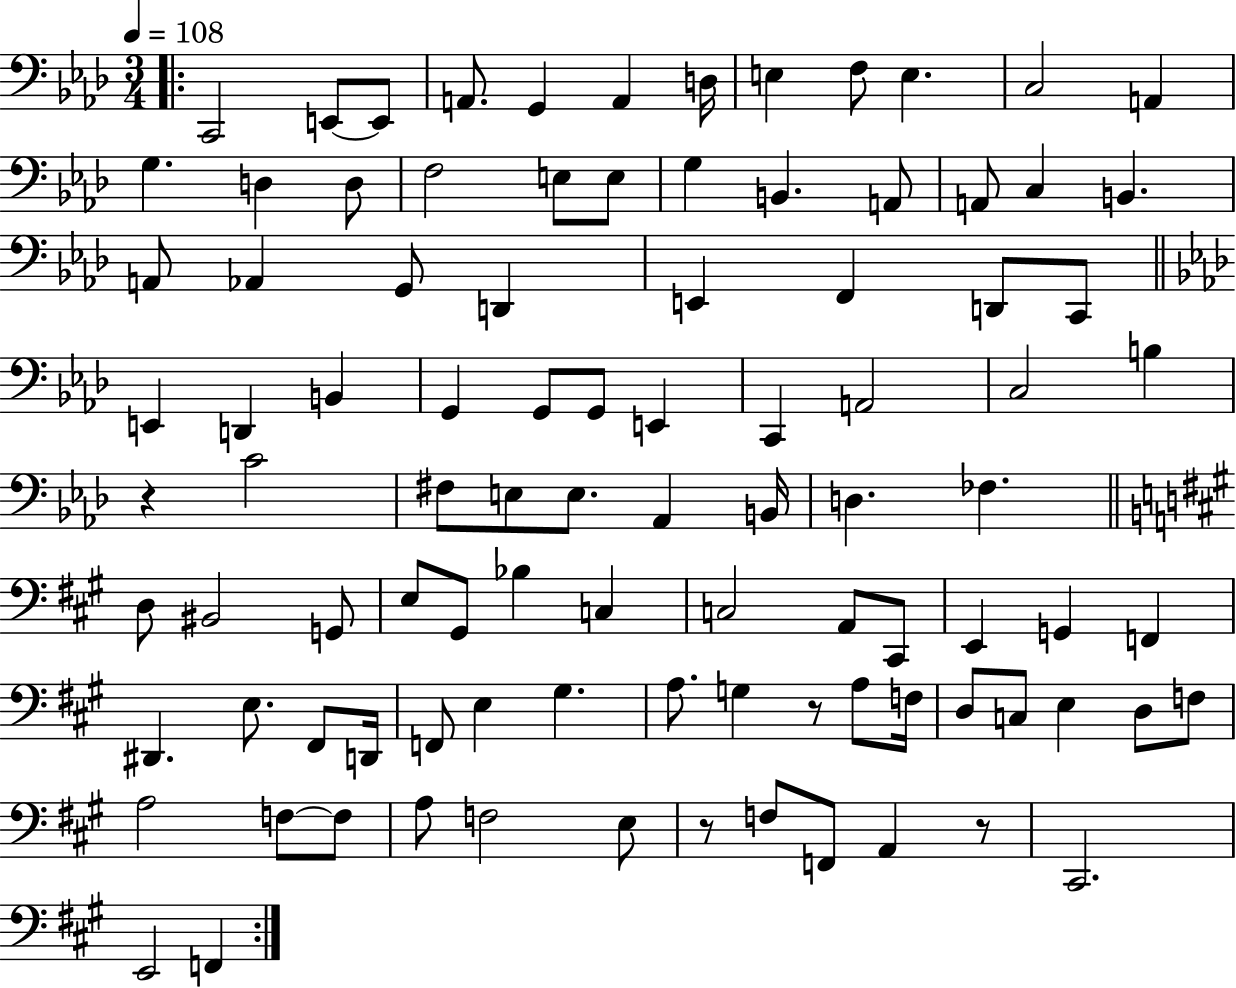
{
  \clef bass
  \numericTimeSignature
  \time 3/4
  \key aes \major
  \tempo 4 = 108
  \repeat volta 2 { \bar ".|:" c,2 e,8~ e,8 | a,8. g,4 a,4 d16 | e4 f8 e4. | c2 a,4 | \break g4. d4 d8 | f2 e8 e8 | g4 b,4. a,8 | a,8 c4 b,4. | \break a,8 aes,4 g,8 d,4 | e,4 f,4 d,8 c,8 | \bar "||" \break \key aes \major e,4 d,4 b,4 | g,4 g,8 g,8 e,4 | c,4 a,2 | c2 b4 | \break r4 c'2 | fis8 e8 e8. aes,4 b,16 | d4. fes4. | \bar "||" \break \key a \major d8 bis,2 g,8 | e8 gis,8 bes4 c4 | c2 a,8 cis,8 | e,4 g,4 f,4 | \break dis,4. e8. fis,8 d,16 | f,8 e4 gis4. | a8. g4 r8 a8 f16 | d8 c8 e4 d8 f8 | \break a2 f8~ f8 | a8 f2 e8 | r8 f8 f,8 a,4 r8 | cis,2. | \break e,2 f,4 | }
}